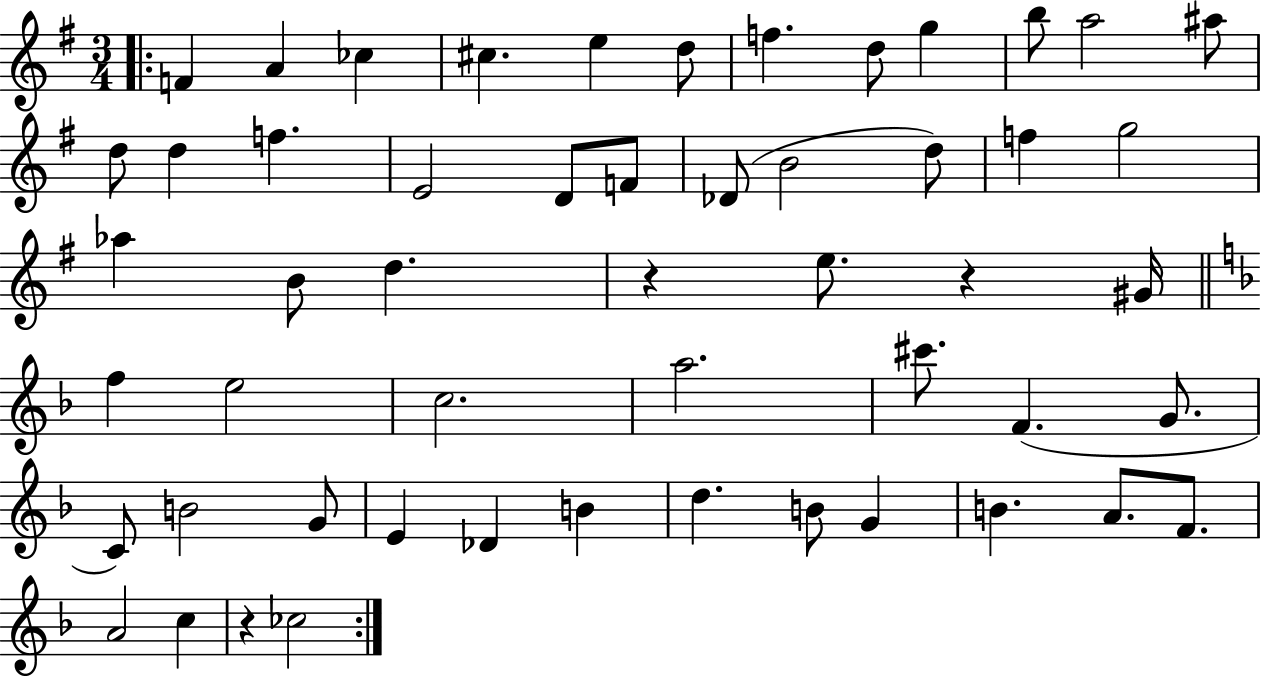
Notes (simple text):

F4/q A4/q Cb5/q C#5/q. E5/q D5/e F5/q. D5/e G5/q B5/e A5/h A#5/e D5/e D5/q F5/q. E4/h D4/e F4/e Db4/e B4/h D5/e F5/q G5/h Ab5/q B4/e D5/q. R/q E5/e. R/q G#4/s F5/q E5/h C5/h. A5/h. C#6/e. F4/q. G4/e. C4/e B4/h G4/e E4/q Db4/q B4/q D5/q. B4/e G4/q B4/q. A4/e. F4/e. A4/h C5/q R/q Cb5/h